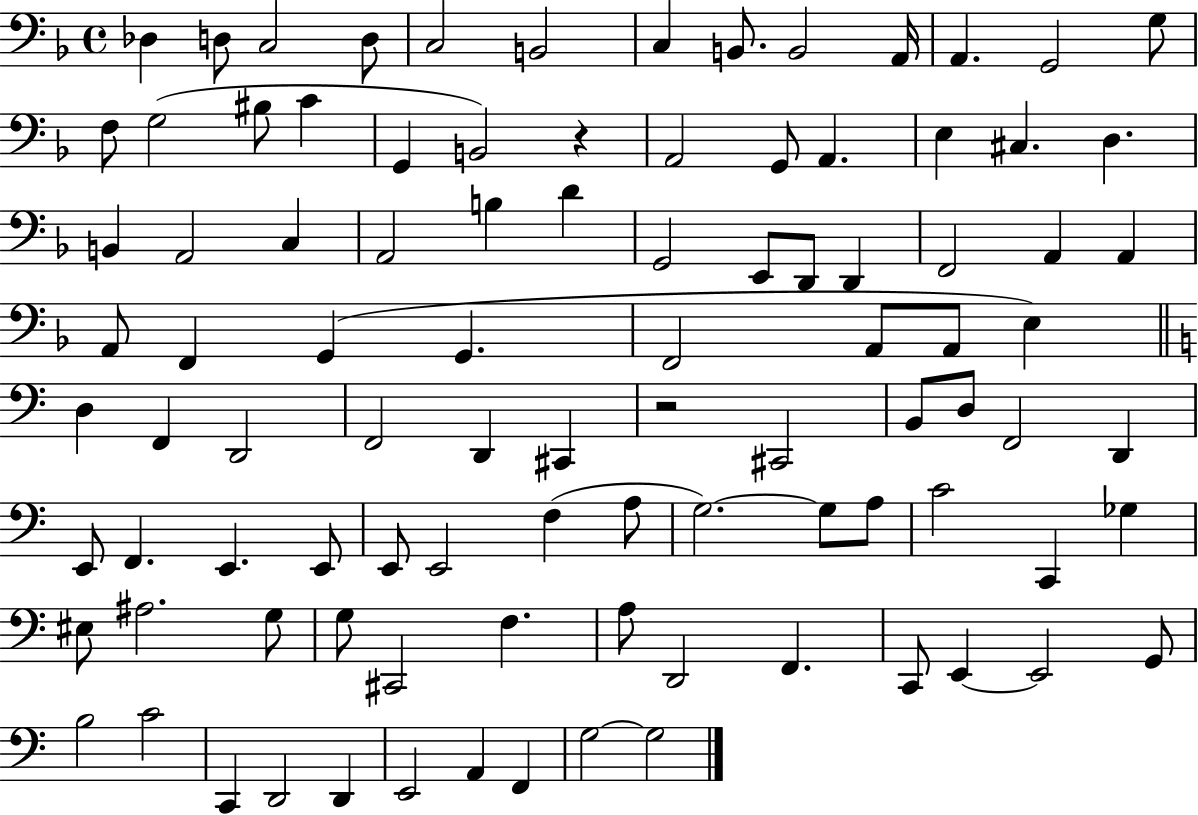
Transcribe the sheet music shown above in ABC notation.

X:1
T:
M:C
L:1/8
K:F clef=bass
_D,2 =D, C,4 =D, | C,4 =B,,4 | C,2 =B,,3/2 =B,,4 A,,/2 | A,,3 G,,4 G, |
F, (G,4 ^B, C2 | G,,2 =B,,4) z2 | A,,4 G,, A,,3 | E,2 ^C,3 D,3 |
=B,,2 A,,4 C,2 | A,,4 =B,2 D2 | G,,4 E,, D,, D,,2 | F,,4 A,,2 A,,2 |
A,, F,,2 (G,,2 G,,3 | F,,4 A,, A,, E,2) ||
K:C clef=bass
D,2 F,,2 D,,4 | F,,4 D,,2 ^C,,2 | z4 ^C,,4 | B,, D, F,,4 D,,2 |
E,, F,,3 E,,3 E,, | E,, E,,4 (F,2 A, | G,6-) G, A, | C4 C,,2 _G,2 |
^E, ^A,6 G, | G, ^C,,4 F,3 | A, D,,4 F,,3 | C,, E,,2- E,,4 G,, |
B,4 C4 | C,,2 D,,4 D,,2 | E,,4 A,,2 F,,2 | G,4- G,4 |]